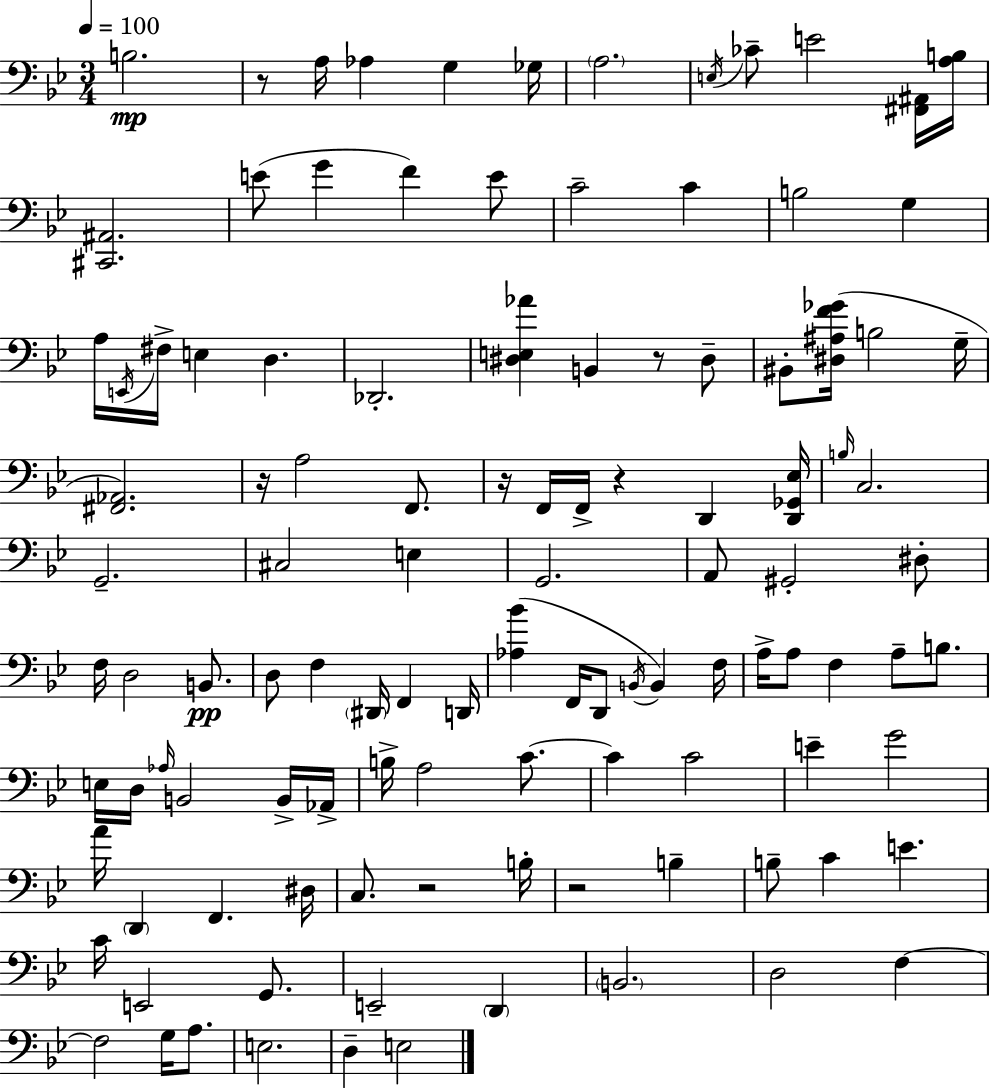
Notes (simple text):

B3/h. R/e A3/s Ab3/q G3/q Gb3/s A3/h. {E3/s} Cb4/e E4/h [F#2,A#2]/s [A3,B3]/s [C#2,A#2]/h. E4/e G4/q F4/q E4/e C4/h C4/q B3/h G3/q A3/s {E2/s} F#3/s E3/q D3/q. Db2/h. [D#3,E3,Ab4]/q B2/q R/e D#3/e B#2/e [D#3,A#3,F4,Gb4]/s B3/h G3/s [F#2,Ab2]/h. R/s A3/h F2/e. R/s F2/s F2/s R/q D2/q [D2,Gb2,Eb3]/s {B3/s} C3/h. G2/h. C#3/h E3/q G2/h. A2/e G#2/h D#3/e F3/s D3/h B2/e. D3/e F3/q D#2/s F2/q D2/s [Ab3,Bb4]/q F2/s D2/e {B2/s} B2/q F3/s A3/s A3/e F3/q A3/e B3/e. E3/s D3/s {Ab3/s} B2/h B2/s Ab2/s B3/s A3/h C4/e. C4/q C4/h E4/q G4/h A4/s D2/q F2/q. D#3/s C3/e. R/h B3/s R/h B3/q B3/e C4/q E4/q. C4/s E2/h G2/e. E2/h D2/q B2/h. D3/h F3/q F3/h G3/s A3/e. E3/h. D3/q E3/h